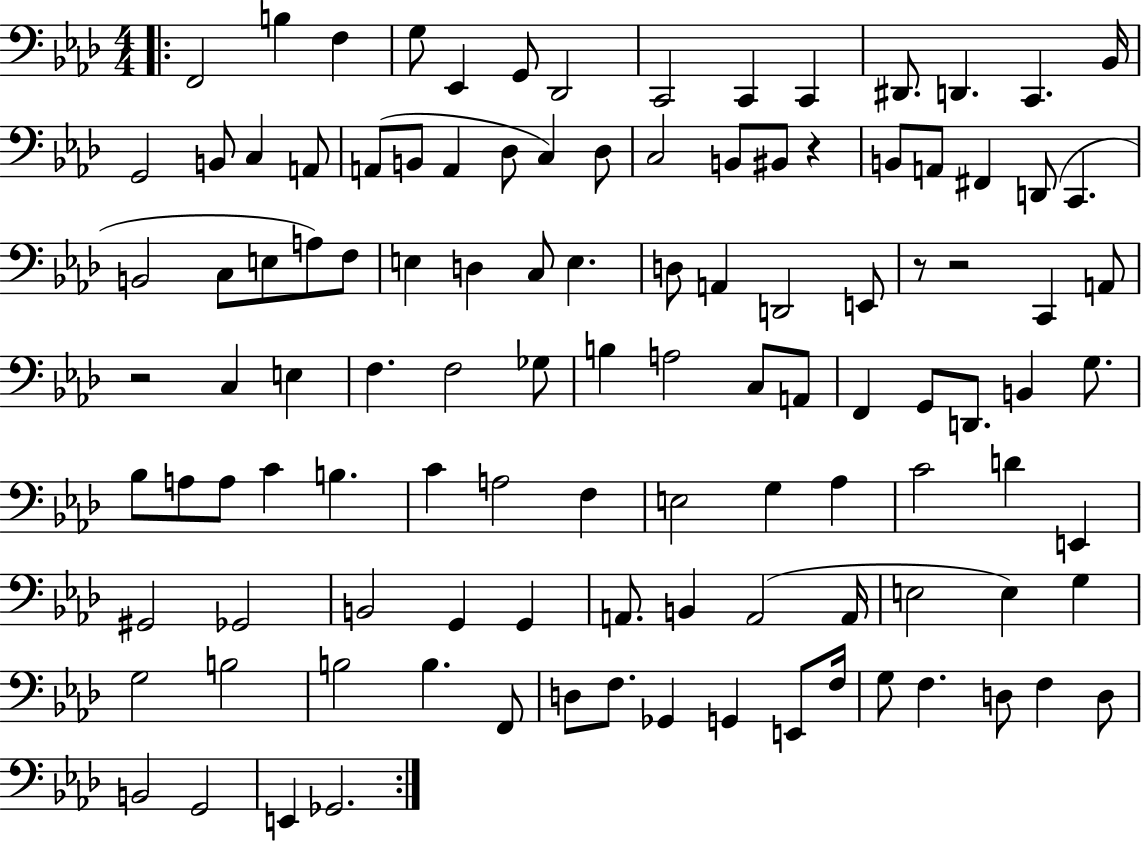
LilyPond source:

{
  \clef bass
  \numericTimeSignature
  \time 4/4
  \key aes \major
  \repeat volta 2 { \bar ".|:" f,2 b4 f4 | g8 ees,4 g,8 des,2 | c,2 c,4 c,4 | dis,8. d,4. c,4. bes,16 | \break g,2 b,8 c4 a,8 | a,8( b,8 a,4 des8 c4) des8 | c2 b,8 bis,8 r4 | b,8 a,8 fis,4 d,8( c,4. | \break b,2 c8 e8 a8) f8 | e4 d4 c8 e4. | d8 a,4 d,2 e,8 | r8 r2 c,4 a,8 | \break r2 c4 e4 | f4. f2 ges8 | b4 a2 c8 a,8 | f,4 g,8 d,8. b,4 g8. | \break bes8 a8 a8 c'4 b4. | c'4 a2 f4 | e2 g4 aes4 | c'2 d'4 e,4 | \break gis,2 ges,2 | b,2 g,4 g,4 | a,8. b,4 a,2( a,16 | e2 e4) g4 | \break g2 b2 | b2 b4. f,8 | d8 f8. ges,4 g,4 e,8 f16 | g8 f4. d8 f4 d8 | \break b,2 g,2 | e,4 ges,2. | }
}